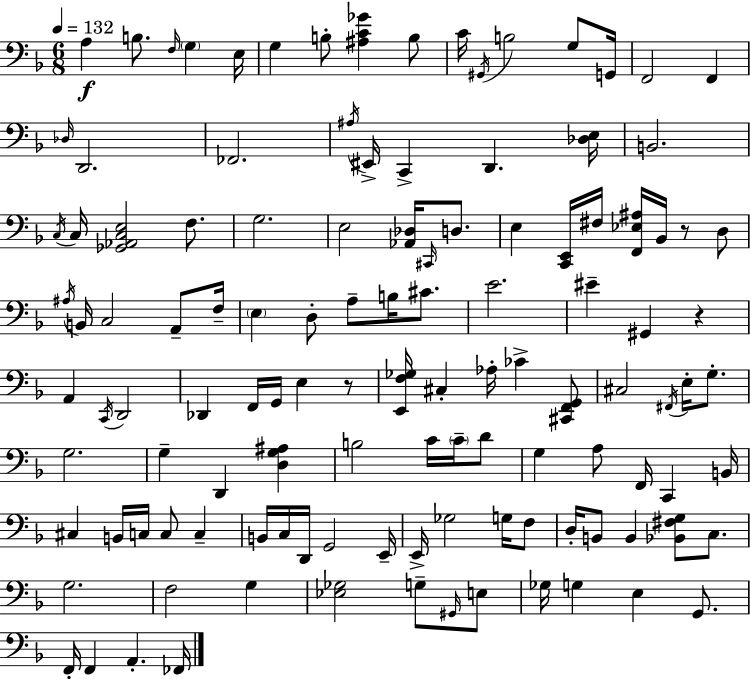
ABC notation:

X:1
T:
M:6/8
L:1/8
Q:1/4=132
K:Dm clef=bass
!f!A,2 =B,3/2 {F,/2} G,2 E,/2 | G,2 .=B, [^A,C_G]2 =B, | C/2 {/^G,,/2} =B,4 =G, =G,,/2 | F,,4 F,,2 |
{_D,/2} =D,,6 | _F,,6 | {/^A,/2} !accent!^E,,/2 !accent!C,,2 D,,3 [_D,=E,]/2 | =B,,6 |
{/C,/2} C,/2 [_G,,_A,,C,E,]4 F,3/2 | G,6 | E,4 [_A,,_D,]/2 {^C,,/2} =D,3/2 | E,2 [C,,E,,]/2 ^F,/2 [=F,,_E,^A,]/2 B,,/2 z D, |
{/^A,/2} =B,,/2 C,4 !tenuto!=A,, !tenuto!F,/2 | E,2 .D, !tenuto!A, =B,/2 ^C3/2 | E6 | !tenuto!^E2 ^G,,2 z2 |
A,,2 {/C,,/2} D,,4 | _D,,2 F,,/2 G,,/2 E,2 z | [E,,F,_G,]/2 .^C,2 ._A,/2 !accent!_C2 [^C,,F,,=G,,] | ^C,4 {/^F,,/2} .E,/2 .G,3/2 |
G,6 | !tenuto!G,2 D,,2 [D,G,^A,]2 | =B,4 C/2 !tenuto!C/2 D | G,2 A, F,,/2 C,,2 =B,,/2 |
^C,2 =B,,/2 =C,/2 =C, !tenuto!=C,2 | =B,,/2 C,/2 D,,/2 G,,4 !tenuto!E,,/2 | !accent!E,,/2 _G,4 =G,/2 F, | .D,/2 =B,, =B,,2 [_B,,^F,G,] C,3/2 |
G,6 | F,4 G,2 | [_E,_G,]4 !tenuto!=G, {^G,,/2} =E, | _G,/2 =G,2 E,2 =G,,3/2 |
.F,,/2 F,,2 .A,,3 _F,,/2 |]